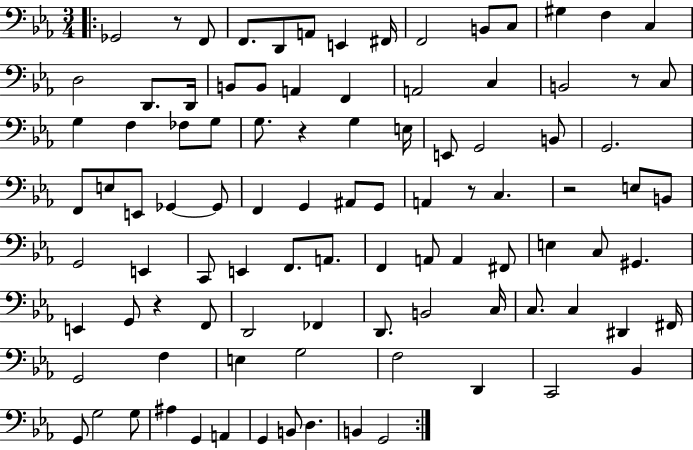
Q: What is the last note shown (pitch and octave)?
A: G2